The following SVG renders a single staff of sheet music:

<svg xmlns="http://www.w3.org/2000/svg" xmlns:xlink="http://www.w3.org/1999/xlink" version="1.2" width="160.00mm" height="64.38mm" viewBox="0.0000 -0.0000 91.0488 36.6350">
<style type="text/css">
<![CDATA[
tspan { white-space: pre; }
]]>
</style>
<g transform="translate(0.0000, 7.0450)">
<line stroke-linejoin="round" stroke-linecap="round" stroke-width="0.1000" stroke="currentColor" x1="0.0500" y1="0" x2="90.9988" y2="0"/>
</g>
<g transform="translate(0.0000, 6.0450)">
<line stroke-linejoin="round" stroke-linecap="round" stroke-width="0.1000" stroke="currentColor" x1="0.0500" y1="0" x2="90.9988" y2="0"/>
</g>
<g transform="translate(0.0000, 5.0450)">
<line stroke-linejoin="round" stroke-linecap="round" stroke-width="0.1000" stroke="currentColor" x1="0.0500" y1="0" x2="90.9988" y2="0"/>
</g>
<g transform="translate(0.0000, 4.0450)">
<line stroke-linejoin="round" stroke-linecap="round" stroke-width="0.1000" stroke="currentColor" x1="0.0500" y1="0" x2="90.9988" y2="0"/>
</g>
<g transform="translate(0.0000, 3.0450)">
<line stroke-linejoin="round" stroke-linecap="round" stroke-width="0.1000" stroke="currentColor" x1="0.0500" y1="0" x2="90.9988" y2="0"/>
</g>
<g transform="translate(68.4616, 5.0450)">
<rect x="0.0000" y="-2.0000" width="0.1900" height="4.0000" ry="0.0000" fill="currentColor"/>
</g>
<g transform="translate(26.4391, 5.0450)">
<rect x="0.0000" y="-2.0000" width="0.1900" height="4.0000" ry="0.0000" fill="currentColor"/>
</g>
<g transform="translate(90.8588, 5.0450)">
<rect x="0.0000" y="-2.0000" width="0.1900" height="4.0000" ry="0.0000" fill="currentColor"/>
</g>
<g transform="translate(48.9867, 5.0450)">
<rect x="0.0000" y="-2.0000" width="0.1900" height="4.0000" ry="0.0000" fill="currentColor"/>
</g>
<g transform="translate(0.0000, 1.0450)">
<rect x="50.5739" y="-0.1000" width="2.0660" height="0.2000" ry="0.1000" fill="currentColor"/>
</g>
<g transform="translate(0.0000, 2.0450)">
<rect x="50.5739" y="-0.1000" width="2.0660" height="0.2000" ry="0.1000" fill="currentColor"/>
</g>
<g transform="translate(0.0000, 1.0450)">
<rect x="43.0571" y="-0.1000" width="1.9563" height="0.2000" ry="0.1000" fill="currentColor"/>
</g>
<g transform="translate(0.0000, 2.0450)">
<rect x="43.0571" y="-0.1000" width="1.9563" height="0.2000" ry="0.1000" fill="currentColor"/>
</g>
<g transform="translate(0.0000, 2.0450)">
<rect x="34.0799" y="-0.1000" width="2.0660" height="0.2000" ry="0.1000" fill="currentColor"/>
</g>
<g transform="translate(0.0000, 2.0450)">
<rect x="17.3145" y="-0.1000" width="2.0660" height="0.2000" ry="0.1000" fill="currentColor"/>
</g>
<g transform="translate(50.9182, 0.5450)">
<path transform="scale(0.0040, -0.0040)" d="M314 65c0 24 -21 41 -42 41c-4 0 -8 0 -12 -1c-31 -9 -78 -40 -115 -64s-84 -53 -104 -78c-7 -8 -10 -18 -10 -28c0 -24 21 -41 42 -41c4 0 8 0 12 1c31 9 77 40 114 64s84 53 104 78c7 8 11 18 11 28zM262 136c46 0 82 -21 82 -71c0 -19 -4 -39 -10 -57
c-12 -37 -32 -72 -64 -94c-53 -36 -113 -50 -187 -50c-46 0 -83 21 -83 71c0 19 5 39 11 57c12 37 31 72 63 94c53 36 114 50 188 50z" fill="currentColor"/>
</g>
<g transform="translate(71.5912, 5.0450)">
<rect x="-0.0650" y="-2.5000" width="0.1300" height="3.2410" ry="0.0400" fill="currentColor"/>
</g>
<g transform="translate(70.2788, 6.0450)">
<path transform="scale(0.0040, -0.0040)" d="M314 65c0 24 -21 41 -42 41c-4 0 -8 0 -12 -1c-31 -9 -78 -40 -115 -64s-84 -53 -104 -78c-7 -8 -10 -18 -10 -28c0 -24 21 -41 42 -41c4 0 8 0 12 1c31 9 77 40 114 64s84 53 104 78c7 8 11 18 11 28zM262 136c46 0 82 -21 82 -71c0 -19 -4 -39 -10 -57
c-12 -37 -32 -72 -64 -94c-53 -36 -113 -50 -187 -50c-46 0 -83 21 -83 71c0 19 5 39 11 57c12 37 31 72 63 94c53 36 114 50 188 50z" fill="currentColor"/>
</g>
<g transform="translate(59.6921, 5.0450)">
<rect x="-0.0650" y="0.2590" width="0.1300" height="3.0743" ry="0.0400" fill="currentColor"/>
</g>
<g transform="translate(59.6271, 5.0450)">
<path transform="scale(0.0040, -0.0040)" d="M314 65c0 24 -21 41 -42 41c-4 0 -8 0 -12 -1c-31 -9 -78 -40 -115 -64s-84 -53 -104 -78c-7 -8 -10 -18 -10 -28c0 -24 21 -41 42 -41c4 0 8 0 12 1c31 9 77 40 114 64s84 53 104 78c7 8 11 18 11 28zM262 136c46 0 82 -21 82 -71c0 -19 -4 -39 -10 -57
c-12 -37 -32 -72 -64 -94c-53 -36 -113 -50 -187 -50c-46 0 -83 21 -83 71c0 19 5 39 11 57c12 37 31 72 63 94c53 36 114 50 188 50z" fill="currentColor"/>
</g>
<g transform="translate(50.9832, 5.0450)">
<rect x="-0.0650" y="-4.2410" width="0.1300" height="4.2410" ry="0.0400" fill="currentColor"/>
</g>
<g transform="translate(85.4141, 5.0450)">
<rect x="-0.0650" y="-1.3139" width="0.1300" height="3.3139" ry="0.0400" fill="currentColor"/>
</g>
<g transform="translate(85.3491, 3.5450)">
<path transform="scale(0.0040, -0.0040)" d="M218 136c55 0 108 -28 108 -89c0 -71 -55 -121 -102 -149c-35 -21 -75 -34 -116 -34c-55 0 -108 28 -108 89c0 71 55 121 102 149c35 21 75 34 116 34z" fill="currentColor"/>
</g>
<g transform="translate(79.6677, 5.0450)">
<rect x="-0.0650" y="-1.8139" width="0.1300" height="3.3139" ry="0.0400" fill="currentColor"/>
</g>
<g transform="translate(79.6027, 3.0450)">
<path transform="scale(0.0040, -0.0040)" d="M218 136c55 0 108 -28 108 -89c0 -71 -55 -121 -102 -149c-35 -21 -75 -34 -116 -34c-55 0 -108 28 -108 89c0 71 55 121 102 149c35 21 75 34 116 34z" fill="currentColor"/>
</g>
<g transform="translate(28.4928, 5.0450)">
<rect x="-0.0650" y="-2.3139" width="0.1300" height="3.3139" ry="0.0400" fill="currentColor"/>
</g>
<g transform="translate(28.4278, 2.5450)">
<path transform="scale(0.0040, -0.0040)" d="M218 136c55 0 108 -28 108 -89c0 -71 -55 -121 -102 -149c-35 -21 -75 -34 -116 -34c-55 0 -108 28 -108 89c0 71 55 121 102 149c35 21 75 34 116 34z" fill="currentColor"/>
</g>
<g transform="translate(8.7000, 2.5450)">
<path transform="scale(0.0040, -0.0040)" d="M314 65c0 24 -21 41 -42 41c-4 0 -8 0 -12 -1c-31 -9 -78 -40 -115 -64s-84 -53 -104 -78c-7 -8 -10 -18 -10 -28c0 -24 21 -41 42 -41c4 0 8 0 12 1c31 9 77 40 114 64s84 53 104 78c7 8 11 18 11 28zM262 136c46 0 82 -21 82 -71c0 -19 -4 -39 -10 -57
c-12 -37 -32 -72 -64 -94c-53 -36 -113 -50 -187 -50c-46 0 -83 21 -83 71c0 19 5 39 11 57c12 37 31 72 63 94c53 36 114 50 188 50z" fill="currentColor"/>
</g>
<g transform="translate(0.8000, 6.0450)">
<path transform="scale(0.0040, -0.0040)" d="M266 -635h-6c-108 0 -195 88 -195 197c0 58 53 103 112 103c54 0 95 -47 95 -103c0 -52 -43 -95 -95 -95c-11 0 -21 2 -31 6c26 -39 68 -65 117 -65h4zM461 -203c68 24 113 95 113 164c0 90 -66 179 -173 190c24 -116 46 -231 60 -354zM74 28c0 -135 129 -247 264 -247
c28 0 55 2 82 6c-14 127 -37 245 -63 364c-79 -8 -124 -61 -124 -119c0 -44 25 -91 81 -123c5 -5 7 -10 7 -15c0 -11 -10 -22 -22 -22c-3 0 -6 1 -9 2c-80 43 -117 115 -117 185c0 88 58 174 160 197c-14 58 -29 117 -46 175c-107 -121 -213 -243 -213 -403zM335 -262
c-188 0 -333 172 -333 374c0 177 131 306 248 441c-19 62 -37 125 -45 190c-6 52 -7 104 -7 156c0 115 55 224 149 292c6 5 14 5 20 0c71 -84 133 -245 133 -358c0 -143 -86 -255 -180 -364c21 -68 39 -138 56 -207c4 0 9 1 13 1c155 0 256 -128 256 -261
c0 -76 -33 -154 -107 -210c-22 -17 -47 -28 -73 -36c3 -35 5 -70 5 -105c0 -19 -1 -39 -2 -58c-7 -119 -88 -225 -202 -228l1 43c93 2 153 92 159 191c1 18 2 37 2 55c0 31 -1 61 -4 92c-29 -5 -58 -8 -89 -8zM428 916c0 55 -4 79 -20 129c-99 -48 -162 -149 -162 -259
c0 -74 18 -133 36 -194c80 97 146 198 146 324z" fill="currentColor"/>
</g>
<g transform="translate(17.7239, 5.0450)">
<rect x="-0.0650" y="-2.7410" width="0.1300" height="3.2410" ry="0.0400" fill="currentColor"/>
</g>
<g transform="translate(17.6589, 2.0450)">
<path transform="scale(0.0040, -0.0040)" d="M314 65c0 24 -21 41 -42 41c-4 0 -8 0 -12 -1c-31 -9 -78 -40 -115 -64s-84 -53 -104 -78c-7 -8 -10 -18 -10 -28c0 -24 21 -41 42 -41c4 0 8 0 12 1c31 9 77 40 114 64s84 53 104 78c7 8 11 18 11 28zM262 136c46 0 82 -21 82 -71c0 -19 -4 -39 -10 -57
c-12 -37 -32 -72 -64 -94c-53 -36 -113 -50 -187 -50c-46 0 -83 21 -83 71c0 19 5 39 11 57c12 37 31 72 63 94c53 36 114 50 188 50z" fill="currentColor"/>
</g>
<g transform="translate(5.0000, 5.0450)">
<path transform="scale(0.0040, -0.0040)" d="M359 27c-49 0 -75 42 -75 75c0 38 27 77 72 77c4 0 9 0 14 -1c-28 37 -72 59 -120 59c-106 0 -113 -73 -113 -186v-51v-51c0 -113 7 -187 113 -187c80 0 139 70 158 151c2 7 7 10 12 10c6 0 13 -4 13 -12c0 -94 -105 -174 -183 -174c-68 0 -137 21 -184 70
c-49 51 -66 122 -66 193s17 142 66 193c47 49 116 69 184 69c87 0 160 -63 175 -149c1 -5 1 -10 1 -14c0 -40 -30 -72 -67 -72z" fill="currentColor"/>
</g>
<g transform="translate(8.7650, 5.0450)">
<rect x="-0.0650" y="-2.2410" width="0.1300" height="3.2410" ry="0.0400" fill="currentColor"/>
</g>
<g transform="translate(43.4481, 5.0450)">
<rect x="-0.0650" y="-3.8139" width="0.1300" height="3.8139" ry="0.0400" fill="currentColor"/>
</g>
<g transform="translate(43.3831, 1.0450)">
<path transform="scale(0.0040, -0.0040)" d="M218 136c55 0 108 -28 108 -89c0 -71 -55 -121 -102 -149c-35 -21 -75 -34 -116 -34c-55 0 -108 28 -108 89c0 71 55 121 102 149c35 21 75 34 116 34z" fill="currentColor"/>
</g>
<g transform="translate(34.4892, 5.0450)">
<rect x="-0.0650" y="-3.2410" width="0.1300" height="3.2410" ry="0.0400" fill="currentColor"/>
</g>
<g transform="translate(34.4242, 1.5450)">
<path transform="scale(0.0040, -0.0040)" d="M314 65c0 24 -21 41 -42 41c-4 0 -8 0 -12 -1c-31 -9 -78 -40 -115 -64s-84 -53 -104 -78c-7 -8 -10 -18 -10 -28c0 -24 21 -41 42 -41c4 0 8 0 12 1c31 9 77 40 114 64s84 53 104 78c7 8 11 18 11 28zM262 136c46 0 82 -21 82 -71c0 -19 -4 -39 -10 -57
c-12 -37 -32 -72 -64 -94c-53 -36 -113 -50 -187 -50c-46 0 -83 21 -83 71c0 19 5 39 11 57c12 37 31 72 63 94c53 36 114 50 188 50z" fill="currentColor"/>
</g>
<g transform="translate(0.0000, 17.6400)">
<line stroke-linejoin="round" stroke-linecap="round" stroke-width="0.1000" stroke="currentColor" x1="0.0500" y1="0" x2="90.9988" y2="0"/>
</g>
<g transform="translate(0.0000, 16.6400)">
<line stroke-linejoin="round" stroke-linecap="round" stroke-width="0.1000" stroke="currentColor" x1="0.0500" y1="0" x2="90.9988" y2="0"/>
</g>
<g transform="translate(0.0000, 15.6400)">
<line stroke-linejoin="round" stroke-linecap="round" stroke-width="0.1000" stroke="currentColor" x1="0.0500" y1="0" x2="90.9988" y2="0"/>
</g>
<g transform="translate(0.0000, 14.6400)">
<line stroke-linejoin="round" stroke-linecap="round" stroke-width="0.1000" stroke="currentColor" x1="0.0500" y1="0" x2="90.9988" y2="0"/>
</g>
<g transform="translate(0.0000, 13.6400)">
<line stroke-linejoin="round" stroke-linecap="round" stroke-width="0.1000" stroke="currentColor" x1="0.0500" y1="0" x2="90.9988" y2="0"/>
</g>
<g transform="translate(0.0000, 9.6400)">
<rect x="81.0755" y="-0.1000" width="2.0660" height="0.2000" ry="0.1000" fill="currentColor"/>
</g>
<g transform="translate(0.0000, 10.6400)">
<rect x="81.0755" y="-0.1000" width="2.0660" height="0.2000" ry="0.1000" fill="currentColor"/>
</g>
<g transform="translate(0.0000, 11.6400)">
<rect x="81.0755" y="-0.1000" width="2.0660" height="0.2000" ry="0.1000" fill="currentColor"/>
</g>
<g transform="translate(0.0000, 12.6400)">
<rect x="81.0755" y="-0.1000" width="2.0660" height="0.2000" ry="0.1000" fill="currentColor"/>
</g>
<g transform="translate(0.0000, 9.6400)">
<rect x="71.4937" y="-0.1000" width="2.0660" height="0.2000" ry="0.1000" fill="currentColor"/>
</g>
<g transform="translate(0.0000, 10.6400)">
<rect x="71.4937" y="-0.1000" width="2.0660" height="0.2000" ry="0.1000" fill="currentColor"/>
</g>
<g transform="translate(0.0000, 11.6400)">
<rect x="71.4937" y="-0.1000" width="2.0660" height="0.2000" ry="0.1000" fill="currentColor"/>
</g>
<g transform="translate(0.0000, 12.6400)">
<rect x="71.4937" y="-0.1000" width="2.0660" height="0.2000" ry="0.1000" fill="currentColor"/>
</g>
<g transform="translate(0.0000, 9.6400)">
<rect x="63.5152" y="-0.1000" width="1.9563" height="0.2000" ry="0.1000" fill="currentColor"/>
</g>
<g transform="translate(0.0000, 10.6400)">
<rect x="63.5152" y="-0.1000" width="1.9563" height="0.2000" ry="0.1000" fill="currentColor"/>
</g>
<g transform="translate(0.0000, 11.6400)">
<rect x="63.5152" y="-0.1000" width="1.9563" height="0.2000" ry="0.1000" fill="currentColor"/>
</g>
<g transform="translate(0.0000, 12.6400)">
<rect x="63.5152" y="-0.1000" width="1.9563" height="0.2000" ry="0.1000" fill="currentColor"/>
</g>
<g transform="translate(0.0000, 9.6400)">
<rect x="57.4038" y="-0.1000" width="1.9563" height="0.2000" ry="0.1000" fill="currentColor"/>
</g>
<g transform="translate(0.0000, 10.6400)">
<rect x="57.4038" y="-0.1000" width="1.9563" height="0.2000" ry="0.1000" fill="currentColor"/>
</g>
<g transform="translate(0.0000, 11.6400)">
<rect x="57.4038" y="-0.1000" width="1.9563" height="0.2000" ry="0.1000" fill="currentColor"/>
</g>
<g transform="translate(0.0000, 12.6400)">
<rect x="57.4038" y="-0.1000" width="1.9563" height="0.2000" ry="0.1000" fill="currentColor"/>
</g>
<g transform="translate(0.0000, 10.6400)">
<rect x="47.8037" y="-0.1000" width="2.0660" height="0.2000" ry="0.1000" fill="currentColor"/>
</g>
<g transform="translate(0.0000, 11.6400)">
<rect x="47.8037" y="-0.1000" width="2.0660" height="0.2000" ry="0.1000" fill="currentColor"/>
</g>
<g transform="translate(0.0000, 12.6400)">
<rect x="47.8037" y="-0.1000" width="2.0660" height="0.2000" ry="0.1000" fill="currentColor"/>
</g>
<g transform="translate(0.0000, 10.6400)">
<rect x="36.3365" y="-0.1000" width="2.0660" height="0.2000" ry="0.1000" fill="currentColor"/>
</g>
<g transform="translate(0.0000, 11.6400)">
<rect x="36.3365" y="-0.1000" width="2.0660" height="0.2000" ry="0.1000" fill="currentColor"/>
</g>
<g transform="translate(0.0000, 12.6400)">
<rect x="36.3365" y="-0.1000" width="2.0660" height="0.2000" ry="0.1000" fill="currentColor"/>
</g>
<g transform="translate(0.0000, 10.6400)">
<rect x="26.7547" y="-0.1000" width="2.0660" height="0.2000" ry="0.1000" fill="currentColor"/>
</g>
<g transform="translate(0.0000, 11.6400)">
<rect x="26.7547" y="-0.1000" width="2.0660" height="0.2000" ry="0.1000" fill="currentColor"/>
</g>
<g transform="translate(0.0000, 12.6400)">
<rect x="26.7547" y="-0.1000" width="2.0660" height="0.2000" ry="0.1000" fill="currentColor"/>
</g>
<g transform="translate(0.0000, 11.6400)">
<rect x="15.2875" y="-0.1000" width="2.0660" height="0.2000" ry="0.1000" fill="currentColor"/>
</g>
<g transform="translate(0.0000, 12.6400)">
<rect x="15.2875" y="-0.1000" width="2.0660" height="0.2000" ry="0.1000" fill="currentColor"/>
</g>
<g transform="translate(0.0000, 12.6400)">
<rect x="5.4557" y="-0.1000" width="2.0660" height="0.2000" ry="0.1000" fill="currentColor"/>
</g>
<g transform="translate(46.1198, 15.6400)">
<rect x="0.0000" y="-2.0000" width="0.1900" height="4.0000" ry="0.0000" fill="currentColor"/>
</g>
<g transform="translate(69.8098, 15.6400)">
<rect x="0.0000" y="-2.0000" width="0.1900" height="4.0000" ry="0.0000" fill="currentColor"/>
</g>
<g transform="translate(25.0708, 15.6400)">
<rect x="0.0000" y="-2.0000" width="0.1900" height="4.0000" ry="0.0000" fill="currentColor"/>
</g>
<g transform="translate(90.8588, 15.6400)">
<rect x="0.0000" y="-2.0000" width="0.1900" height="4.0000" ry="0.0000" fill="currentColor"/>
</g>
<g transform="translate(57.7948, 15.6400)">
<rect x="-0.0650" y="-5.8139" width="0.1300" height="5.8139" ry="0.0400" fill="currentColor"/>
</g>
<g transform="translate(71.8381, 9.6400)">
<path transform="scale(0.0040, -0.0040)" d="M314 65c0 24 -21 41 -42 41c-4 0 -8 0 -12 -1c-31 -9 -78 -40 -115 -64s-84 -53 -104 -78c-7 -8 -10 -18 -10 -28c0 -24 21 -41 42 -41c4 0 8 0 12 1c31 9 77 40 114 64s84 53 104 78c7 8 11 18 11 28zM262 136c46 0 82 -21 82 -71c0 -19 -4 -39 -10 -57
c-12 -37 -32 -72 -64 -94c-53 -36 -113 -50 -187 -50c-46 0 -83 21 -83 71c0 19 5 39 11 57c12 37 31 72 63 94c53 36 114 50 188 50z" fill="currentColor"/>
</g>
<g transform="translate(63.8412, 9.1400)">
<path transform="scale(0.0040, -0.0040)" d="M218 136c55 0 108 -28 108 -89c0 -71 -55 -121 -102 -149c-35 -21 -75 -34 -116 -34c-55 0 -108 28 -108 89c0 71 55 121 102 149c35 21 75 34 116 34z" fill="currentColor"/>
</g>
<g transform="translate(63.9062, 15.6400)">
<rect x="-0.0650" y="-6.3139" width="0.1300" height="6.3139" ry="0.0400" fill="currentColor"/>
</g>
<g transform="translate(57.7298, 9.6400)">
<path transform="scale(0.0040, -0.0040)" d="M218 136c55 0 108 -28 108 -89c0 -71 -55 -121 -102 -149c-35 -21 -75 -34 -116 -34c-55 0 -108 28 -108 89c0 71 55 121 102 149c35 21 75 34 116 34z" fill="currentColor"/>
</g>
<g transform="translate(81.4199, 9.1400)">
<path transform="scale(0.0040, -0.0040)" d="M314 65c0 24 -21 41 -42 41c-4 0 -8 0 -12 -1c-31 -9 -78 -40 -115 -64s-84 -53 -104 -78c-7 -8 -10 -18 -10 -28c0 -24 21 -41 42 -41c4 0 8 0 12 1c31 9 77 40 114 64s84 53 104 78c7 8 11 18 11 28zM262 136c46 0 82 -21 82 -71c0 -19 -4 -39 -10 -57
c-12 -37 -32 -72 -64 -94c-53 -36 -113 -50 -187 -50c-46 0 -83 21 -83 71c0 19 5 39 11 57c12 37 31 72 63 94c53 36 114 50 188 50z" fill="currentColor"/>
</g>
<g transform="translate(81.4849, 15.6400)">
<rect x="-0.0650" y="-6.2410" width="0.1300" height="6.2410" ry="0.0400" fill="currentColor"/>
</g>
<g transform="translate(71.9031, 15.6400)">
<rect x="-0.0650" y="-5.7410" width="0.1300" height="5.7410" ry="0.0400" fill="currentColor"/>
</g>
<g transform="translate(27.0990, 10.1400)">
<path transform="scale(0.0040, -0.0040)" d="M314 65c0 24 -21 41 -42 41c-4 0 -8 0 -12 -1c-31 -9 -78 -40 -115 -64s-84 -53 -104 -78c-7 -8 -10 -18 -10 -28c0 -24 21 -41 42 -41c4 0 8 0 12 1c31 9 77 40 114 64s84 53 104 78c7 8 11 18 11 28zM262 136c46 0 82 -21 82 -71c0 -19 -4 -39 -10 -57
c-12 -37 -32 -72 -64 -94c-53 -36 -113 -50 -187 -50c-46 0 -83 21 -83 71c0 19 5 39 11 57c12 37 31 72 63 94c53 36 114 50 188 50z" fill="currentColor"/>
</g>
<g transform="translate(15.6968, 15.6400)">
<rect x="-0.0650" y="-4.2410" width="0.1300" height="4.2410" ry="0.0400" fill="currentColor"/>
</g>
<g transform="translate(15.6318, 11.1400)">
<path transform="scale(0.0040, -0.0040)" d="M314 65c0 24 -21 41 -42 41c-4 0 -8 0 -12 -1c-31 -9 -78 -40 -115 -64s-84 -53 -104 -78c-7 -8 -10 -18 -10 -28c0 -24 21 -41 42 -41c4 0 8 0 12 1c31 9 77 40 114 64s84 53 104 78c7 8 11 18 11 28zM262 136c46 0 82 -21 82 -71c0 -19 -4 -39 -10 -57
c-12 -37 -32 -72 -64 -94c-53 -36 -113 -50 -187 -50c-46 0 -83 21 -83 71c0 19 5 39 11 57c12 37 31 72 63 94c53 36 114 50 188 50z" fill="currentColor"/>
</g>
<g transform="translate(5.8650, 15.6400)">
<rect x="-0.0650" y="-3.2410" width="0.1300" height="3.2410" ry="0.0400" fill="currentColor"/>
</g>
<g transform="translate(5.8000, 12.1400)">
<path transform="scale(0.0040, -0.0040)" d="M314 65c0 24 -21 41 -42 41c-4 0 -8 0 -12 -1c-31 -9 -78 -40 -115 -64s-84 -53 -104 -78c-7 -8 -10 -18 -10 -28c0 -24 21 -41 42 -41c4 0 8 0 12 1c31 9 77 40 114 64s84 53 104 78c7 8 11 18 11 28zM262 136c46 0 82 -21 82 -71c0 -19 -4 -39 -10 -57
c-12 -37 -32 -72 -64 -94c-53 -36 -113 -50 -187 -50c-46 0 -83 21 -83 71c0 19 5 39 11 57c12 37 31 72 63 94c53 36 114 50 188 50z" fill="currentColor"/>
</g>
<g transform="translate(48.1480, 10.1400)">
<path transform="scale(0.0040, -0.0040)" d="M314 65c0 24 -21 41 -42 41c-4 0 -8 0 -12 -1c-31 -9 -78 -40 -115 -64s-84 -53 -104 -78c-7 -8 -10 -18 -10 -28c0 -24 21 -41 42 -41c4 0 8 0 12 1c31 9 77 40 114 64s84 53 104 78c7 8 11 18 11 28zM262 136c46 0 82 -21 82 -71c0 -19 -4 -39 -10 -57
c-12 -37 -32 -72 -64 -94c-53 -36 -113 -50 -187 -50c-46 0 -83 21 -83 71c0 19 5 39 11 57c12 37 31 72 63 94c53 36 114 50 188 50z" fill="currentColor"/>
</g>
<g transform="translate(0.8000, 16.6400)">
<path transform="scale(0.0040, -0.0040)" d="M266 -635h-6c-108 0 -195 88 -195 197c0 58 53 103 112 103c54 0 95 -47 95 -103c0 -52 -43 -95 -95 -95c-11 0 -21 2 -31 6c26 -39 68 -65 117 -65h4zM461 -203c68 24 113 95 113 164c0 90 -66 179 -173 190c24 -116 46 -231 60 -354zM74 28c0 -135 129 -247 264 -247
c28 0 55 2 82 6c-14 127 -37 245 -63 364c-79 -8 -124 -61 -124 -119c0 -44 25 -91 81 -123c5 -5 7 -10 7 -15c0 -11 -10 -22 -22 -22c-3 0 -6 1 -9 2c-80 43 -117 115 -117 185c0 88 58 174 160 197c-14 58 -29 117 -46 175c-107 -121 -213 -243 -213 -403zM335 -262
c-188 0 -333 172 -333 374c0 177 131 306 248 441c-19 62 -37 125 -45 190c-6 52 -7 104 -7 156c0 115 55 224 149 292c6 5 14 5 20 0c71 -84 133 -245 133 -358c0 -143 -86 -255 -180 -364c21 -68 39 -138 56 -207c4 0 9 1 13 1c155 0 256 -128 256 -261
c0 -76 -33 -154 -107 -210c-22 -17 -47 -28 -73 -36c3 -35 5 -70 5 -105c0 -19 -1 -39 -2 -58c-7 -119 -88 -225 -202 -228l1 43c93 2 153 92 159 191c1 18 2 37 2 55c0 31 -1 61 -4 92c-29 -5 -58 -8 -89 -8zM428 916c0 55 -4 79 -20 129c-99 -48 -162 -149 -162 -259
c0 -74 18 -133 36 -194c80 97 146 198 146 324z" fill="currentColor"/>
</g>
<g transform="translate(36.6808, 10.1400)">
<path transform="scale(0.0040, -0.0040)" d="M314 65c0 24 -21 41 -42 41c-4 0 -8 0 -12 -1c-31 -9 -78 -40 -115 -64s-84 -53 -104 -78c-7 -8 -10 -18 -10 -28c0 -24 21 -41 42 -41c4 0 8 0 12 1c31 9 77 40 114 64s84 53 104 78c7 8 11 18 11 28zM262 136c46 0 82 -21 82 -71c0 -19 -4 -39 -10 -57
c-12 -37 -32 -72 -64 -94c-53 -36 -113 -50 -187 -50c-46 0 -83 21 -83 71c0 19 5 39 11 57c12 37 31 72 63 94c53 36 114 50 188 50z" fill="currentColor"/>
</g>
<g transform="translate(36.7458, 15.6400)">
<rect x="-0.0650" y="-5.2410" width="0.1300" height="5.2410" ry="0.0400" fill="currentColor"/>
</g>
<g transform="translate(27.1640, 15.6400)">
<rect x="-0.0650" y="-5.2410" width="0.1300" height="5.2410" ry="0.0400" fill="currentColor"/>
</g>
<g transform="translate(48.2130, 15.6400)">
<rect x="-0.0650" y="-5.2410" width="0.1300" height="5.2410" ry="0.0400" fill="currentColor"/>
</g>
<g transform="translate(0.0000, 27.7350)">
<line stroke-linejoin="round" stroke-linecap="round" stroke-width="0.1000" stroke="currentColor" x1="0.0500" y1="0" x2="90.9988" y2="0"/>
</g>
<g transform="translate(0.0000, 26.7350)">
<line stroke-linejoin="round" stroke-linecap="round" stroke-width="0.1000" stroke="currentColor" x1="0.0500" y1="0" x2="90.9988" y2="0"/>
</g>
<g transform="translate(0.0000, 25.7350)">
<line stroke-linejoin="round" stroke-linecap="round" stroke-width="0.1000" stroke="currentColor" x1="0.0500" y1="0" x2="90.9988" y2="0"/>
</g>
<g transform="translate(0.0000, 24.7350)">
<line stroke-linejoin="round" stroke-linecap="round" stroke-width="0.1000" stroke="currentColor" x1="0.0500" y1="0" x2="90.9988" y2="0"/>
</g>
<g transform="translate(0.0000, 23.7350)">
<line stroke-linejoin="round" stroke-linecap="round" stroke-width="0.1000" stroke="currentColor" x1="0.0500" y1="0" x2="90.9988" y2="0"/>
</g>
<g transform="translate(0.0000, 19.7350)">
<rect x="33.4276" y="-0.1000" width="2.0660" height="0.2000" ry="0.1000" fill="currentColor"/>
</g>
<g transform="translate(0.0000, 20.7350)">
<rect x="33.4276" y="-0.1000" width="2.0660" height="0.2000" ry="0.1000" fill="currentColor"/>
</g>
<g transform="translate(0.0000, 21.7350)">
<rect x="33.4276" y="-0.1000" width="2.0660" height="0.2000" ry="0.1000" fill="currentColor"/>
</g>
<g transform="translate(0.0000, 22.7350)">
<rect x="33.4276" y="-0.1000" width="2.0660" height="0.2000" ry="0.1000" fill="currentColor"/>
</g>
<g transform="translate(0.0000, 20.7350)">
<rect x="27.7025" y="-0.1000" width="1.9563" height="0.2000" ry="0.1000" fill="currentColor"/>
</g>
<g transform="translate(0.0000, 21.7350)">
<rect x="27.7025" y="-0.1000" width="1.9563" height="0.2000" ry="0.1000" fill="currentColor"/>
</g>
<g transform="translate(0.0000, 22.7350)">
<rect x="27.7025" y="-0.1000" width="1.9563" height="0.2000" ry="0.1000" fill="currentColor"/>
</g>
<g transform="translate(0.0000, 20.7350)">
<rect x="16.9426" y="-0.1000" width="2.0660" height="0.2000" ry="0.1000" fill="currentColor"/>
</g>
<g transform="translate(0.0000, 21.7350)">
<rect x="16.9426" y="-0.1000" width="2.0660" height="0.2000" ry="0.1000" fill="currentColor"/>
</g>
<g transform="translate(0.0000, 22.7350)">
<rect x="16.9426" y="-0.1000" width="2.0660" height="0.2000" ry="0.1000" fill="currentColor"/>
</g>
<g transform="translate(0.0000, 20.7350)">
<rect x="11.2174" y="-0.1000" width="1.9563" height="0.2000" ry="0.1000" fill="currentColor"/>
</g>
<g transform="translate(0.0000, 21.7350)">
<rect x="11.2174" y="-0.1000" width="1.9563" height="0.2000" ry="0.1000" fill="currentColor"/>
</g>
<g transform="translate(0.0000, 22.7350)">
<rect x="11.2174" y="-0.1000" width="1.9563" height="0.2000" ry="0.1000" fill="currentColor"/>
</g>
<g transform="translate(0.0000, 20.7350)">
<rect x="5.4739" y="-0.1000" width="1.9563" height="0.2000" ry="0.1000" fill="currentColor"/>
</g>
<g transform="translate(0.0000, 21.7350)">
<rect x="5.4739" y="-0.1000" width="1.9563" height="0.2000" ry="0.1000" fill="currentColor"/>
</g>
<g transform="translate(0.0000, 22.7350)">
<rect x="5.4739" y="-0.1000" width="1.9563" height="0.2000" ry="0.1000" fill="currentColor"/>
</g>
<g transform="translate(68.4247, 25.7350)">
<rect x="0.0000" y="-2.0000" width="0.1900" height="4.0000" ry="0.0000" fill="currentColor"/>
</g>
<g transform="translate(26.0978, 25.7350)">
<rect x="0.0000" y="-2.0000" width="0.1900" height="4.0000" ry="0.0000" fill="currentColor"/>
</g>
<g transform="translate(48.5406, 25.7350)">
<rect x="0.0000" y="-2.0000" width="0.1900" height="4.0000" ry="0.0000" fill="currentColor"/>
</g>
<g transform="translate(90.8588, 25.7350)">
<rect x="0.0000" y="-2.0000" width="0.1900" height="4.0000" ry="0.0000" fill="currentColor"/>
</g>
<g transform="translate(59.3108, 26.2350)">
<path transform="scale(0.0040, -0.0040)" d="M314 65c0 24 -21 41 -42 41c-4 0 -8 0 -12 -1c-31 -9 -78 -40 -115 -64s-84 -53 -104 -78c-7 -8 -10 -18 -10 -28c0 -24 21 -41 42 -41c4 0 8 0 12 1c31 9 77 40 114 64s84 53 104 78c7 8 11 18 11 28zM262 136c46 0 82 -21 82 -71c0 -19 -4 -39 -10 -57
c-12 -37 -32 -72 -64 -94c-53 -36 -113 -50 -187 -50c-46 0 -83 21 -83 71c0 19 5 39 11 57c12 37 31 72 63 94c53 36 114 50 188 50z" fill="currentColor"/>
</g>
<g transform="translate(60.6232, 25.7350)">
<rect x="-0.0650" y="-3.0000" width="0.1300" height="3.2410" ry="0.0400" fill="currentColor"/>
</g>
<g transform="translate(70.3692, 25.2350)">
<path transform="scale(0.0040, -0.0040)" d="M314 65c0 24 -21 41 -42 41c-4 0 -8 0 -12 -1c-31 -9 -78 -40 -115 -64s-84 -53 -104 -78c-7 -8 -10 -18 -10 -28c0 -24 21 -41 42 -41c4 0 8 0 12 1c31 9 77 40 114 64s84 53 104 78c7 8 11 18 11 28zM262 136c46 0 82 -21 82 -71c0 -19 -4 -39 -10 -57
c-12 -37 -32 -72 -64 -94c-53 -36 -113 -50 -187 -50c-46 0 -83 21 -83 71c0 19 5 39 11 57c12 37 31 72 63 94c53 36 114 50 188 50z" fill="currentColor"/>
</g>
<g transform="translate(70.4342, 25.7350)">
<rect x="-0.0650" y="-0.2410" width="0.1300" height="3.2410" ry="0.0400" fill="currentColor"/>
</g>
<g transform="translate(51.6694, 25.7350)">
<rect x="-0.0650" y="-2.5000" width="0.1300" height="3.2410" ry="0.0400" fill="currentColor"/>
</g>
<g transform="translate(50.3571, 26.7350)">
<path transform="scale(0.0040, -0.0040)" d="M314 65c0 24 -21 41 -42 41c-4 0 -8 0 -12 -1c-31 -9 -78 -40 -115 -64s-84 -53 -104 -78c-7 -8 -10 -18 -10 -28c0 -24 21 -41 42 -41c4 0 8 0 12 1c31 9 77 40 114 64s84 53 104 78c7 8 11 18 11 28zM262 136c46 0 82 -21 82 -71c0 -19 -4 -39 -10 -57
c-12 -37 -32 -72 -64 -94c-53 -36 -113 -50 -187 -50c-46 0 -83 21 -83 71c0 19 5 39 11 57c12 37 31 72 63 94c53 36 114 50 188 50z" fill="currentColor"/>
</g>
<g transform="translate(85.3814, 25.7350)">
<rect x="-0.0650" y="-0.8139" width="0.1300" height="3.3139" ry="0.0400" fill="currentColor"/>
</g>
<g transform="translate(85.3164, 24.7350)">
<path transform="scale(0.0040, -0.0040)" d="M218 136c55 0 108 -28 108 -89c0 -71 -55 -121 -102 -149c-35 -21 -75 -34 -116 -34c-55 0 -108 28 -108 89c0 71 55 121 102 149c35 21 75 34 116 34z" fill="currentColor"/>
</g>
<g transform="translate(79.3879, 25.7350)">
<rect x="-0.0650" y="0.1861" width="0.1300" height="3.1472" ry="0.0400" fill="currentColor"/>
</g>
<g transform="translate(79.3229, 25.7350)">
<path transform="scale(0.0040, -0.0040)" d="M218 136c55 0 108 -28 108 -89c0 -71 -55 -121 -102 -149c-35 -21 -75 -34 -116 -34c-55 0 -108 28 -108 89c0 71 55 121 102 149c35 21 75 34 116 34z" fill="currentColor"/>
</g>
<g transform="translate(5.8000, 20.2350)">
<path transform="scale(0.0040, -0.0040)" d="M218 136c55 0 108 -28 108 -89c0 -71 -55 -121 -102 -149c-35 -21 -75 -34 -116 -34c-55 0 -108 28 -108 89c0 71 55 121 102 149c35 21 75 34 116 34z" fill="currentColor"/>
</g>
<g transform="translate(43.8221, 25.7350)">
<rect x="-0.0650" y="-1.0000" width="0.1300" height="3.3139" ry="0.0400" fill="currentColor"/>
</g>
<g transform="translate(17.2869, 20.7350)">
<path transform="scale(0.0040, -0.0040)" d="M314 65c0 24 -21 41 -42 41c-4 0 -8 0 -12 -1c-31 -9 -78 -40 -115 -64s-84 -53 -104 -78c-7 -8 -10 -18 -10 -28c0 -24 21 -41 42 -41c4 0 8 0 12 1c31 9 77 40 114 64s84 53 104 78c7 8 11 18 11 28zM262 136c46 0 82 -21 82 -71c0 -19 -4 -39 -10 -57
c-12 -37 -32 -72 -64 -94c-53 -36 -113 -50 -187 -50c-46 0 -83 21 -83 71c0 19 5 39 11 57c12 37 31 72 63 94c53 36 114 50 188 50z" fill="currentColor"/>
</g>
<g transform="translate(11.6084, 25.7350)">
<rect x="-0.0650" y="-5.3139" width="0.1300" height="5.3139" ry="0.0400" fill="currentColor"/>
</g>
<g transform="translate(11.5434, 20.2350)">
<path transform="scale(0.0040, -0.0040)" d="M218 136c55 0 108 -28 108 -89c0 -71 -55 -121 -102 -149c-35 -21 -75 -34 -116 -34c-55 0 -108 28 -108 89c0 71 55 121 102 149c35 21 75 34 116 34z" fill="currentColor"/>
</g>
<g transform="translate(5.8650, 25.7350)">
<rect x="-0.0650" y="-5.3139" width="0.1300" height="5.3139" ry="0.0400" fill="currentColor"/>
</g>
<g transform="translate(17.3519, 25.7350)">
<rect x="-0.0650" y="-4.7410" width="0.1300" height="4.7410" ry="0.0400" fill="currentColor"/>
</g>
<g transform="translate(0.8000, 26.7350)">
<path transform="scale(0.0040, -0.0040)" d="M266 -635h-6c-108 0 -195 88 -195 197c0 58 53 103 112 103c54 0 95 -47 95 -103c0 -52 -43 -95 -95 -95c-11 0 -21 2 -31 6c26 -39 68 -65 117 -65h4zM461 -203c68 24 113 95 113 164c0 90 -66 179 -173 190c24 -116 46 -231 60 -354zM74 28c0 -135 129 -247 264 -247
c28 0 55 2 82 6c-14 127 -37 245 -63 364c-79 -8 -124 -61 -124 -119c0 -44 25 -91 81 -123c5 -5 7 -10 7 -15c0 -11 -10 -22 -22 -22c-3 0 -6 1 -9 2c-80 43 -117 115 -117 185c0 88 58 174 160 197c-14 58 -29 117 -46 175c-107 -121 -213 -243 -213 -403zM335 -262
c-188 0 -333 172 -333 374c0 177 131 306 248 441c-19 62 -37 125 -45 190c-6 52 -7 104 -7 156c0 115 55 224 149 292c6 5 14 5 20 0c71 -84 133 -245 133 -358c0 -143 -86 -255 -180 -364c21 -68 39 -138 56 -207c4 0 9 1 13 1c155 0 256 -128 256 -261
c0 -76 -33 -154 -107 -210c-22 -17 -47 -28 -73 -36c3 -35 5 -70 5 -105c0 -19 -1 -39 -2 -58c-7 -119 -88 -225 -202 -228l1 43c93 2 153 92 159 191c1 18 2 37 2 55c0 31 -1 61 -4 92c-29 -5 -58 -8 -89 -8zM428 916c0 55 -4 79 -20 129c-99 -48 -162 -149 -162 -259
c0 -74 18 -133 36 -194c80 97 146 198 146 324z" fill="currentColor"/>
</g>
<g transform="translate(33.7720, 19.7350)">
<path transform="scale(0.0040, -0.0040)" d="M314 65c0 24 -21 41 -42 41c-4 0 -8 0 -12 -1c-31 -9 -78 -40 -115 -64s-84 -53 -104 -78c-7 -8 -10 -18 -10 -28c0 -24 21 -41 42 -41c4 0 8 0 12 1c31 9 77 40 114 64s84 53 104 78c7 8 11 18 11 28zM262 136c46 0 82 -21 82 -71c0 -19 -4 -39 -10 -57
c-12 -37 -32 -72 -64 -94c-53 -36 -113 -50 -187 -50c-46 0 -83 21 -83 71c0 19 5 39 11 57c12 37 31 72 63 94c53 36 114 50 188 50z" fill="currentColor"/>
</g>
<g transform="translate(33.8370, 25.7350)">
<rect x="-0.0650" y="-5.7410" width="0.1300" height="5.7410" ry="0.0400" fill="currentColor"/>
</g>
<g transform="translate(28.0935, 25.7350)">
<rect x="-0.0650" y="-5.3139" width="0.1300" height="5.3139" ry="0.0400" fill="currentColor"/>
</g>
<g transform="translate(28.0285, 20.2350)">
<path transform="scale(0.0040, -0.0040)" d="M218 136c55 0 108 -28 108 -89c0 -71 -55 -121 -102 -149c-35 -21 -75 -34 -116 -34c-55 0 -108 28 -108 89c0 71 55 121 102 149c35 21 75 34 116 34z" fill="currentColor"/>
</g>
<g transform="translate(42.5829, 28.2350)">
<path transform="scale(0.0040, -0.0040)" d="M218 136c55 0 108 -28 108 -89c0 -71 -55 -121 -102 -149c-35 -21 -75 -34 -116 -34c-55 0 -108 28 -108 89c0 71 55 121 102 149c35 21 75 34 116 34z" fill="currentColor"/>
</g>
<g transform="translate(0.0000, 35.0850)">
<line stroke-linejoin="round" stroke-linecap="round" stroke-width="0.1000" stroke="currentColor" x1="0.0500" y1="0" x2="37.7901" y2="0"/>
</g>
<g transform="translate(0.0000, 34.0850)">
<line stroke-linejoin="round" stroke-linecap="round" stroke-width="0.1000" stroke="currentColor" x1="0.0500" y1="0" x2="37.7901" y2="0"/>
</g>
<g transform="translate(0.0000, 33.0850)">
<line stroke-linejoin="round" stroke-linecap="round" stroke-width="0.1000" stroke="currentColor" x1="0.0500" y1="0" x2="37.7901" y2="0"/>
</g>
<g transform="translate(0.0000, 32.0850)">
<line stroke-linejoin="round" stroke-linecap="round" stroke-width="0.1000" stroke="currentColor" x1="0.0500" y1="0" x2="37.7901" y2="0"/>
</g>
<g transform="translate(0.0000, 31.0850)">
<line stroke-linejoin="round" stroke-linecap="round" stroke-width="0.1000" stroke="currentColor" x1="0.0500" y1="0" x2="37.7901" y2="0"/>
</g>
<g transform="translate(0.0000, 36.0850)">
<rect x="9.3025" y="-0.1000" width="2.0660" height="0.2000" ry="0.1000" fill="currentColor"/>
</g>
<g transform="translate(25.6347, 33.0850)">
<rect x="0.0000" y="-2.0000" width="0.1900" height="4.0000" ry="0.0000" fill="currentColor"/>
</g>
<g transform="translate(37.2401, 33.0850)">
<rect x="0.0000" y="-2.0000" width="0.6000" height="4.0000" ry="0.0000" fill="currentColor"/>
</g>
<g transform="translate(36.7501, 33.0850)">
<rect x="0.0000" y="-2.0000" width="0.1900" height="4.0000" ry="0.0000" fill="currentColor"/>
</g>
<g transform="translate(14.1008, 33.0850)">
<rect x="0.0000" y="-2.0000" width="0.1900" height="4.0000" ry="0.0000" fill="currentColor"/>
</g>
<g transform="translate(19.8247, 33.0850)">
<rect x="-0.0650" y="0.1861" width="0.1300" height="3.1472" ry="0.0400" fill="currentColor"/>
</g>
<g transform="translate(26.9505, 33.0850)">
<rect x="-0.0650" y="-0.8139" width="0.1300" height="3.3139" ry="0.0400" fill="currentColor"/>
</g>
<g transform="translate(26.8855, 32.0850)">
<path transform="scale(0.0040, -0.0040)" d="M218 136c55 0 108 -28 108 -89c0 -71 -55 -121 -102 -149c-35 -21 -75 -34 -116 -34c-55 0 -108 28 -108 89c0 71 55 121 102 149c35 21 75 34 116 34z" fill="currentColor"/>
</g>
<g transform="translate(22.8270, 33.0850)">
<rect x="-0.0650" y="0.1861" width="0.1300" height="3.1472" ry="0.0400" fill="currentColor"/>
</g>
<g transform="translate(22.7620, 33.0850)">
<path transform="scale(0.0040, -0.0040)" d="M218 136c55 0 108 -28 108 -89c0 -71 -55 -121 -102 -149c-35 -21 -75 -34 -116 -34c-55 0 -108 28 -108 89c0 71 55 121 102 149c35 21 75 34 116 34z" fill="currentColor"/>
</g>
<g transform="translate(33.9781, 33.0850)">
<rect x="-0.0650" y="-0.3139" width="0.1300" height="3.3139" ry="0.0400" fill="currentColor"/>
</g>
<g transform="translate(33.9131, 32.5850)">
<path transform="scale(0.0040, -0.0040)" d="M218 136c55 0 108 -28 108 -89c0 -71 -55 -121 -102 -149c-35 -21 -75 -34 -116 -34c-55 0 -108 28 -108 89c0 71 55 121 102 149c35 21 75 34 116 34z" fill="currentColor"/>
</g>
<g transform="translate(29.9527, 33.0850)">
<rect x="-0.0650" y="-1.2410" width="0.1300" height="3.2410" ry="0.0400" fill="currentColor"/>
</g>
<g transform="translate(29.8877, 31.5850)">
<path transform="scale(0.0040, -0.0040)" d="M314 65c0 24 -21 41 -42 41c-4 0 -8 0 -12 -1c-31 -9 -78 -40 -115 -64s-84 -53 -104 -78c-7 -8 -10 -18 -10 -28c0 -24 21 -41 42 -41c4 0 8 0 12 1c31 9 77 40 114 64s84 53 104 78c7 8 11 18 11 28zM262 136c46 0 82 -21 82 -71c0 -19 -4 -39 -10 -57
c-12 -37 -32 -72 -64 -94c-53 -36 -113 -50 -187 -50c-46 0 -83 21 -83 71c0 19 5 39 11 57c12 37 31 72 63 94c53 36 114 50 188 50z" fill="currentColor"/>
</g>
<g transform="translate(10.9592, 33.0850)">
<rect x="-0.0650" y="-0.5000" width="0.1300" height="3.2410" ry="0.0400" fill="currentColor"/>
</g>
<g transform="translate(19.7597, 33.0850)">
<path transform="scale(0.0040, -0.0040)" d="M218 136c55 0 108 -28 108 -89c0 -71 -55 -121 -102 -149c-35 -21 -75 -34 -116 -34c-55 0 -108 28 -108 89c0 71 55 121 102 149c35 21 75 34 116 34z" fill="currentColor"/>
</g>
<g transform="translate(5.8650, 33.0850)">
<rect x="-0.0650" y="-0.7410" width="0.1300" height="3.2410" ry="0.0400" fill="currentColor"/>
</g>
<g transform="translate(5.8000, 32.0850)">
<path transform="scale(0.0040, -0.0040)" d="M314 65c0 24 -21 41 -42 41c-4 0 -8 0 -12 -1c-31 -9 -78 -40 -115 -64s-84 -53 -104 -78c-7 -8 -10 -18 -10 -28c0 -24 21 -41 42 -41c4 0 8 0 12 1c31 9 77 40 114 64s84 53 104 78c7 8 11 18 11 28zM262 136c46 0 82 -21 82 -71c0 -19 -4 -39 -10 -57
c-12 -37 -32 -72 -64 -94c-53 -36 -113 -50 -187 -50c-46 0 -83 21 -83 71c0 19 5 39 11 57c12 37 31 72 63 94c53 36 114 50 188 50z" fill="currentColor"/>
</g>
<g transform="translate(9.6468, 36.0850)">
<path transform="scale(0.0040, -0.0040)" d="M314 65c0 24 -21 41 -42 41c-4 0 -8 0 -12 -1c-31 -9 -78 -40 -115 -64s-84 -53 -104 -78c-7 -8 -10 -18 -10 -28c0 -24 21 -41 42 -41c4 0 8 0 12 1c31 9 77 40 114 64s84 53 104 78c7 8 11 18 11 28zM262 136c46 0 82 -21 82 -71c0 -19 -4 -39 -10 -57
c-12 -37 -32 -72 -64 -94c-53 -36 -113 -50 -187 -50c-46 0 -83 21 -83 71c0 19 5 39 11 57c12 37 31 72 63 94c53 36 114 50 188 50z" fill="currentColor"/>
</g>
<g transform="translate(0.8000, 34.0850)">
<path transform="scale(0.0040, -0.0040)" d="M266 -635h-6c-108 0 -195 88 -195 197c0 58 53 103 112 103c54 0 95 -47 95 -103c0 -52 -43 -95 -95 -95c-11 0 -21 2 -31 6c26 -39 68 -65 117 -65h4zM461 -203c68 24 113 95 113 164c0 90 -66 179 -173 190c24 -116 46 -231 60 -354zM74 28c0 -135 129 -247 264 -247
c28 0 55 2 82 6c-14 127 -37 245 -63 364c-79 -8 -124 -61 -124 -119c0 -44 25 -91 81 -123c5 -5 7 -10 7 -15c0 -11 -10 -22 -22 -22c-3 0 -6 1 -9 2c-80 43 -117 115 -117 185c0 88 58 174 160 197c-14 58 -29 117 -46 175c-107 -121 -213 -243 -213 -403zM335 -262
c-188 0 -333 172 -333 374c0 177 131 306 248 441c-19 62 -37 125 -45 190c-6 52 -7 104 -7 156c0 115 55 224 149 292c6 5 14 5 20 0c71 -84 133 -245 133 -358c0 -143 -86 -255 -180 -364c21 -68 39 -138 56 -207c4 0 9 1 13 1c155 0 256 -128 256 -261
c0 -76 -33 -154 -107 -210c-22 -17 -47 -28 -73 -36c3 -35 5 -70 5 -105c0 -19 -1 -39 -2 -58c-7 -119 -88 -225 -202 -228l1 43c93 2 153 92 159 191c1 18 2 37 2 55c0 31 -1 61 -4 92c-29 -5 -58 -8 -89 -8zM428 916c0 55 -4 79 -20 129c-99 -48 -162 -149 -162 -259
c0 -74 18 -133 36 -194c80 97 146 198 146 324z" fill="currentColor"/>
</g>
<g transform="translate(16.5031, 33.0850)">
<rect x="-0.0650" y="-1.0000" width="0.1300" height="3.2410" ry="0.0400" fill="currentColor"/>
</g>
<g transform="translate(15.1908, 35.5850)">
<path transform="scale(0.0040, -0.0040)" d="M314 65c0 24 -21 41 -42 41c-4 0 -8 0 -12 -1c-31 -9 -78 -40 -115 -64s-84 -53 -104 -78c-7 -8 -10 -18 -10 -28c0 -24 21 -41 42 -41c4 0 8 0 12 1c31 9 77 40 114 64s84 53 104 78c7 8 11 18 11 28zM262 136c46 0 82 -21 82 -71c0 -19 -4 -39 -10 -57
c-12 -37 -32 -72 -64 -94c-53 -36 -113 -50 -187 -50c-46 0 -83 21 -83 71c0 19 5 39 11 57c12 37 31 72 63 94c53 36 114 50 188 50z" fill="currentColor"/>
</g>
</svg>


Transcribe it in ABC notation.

X:1
T:
M:C
L:1/8
K:C
g4 a4 | g2 b4 c'2 | d'4 B4 | G4 f2 e2 |
b4 d'4 | f'4 f'4 | f'4 g'2 a'2 | g'4 a'4 |
f'2 f'2 e'4 | f'2 g'4 D2 | G4 A4 | c4 B2 d2 |
d4 C4 | D4 B2 B2 | d2 e4 c2 |]